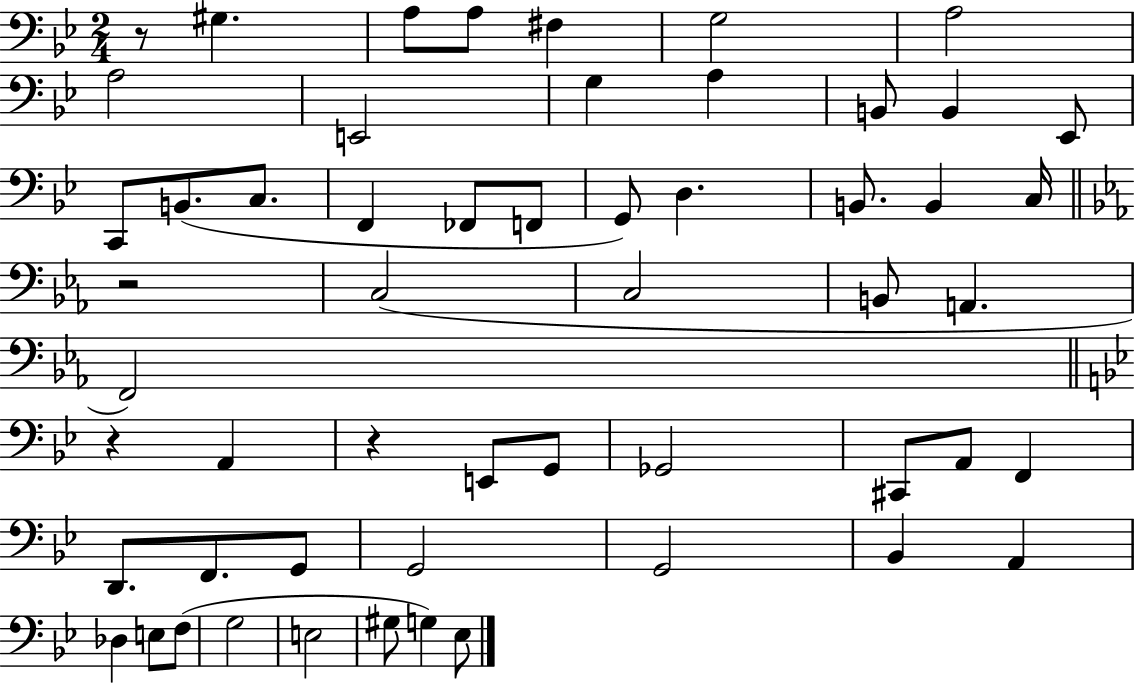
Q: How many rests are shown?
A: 4